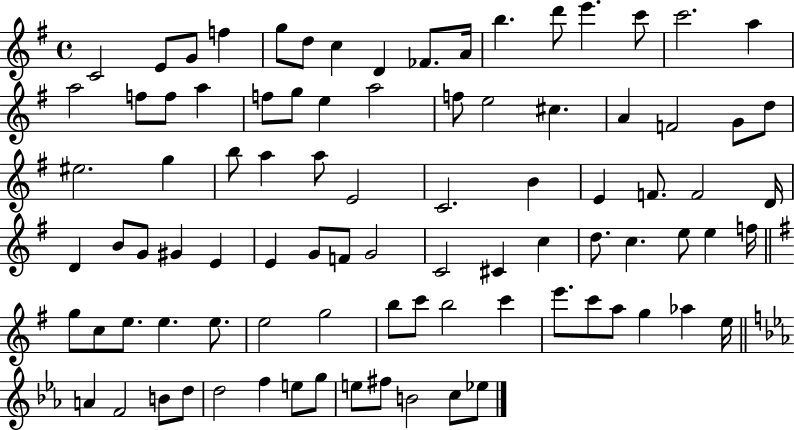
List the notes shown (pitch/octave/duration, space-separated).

C4/h E4/e G4/e F5/q G5/e D5/e C5/q D4/q Fb4/e. A4/s B5/q. D6/e E6/q. C6/e C6/h. A5/q A5/h F5/e F5/e A5/q F5/e G5/e E5/q A5/h F5/e E5/h C#5/q. A4/q F4/h G4/e D5/e E#5/h. G5/q B5/e A5/q A5/e E4/h C4/h. B4/q E4/q F4/e. F4/h D4/s D4/q B4/e G4/e G#4/q E4/q E4/q G4/e F4/e G4/h C4/h C#4/q C5/q D5/e. C5/q. E5/e E5/q F5/s G5/e C5/e E5/e. E5/q. E5/e. E5/h G5/h B5/e C6/e B5/h C6/q E6/e. C6/e A5/e G5/q Ab5/q E5/s A4/q F4/h B4/e D5/e D5/h F5/q E5/e G5/e E5/e F#5/e B4/h C5/e Eb5/e